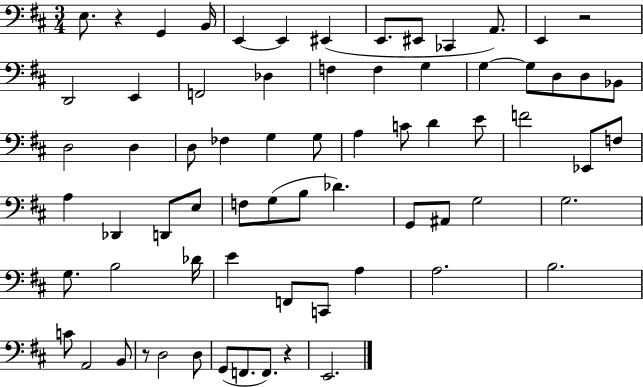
X:1
T:
M:3/4
L:1/8
K:D clef=bass
E,3/2 z2 G,,2 B,,/2 | E,,2- E,,2 (^E,,2 | E,,3/2 ^E,, _C,,2 A,,3/2) | E,,2 z4 |
D,,4 E,,2 | =F,,4 _D,2 | =F,2 =F,2 G,2 | G,2- G, D, D, _B,, |
D,4 D,2 | D, _F,2 G,2 G, | A,2 =C D2 E | =F4 _E,, =F, |
A,2 _D,,2 =D,, E, | =F, (G, B, _D3) | G,, ^A,, G,4 | G,6 |
G,3/2 B,4 _D/2 | E2 =F,, =C,, A,2 | A,6 | B,6 |
=C A,,4 B,, | z D,4 D, | (G,, =F,,3/2 =F,,3/2) z2 | E,,6 |]